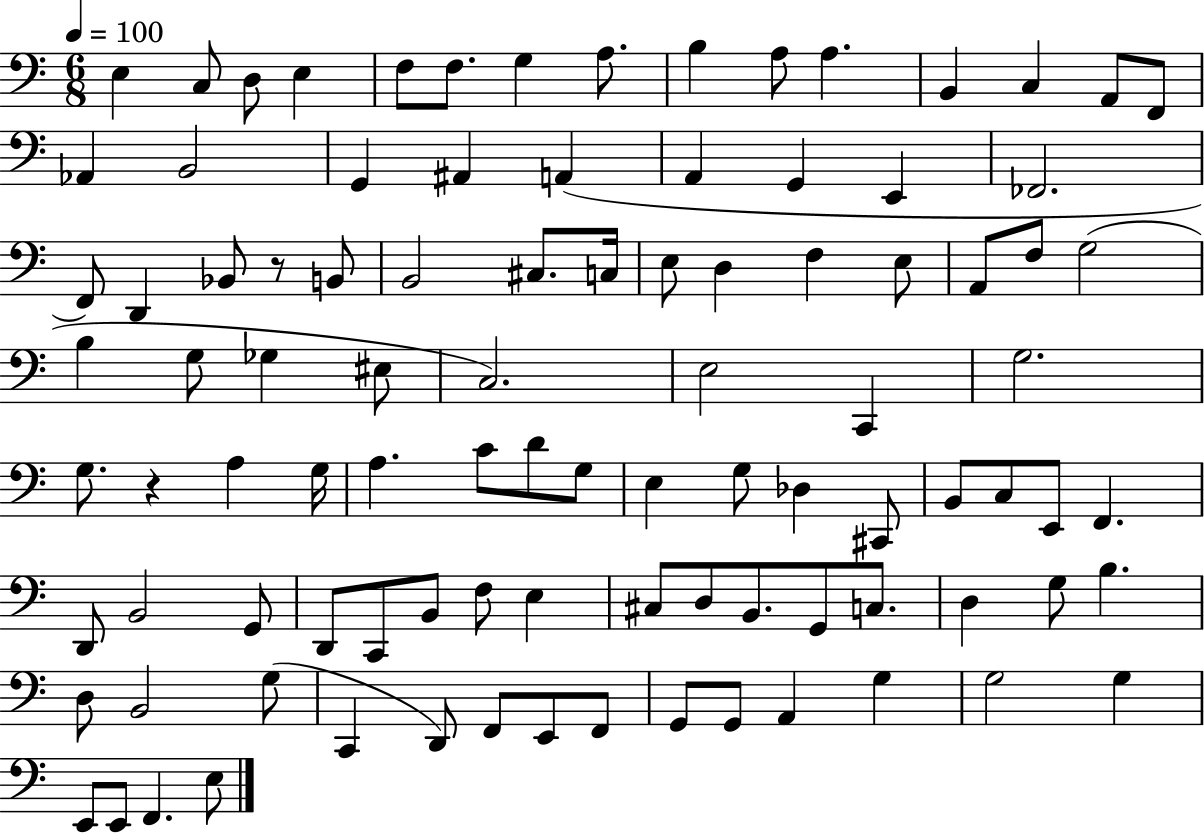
X:1
T:
M:6/8
L:1/8
Q:1/4=100
K:C clef=bass
E,2 C, D, E,2 | F, F,3/2 G,2 A,3/2 | B,2 A, A,3 | B,,2 C,2 A,, F,, |
_A,,2 B,,4 | G,,2 ^A,,2 (=A,,2 | A,,2 G,,2 E,,2 | _F,,6 |
F,,) D,,2 _B,, z =B,, | B,,4 ^C,3/2 =C,/2 | E, D,2 F,2 E, | A,, F, (G,4 |
B,2 G, _G,2 ^E, | C,6) | E,4 C,,2 | G,6 |
G,3/2 z2 A,2 G,/2 | A,3 C D G, | E,2 G, _D,2 ^C,, | B,, C, E,, F,,3 |
D,, B,,4 G,, | D,, C,, B,, F, E,2 | ^C, D, B,,3/2 G,, =C,3/2 | D,2 G, B,3 |
D, B,,4 (G, | C,,2 D,,) F,, E,, F,, | G,, G,, A,,2 G,2 | G,4 G,2 |
E,, E,, F,,3 E, |]